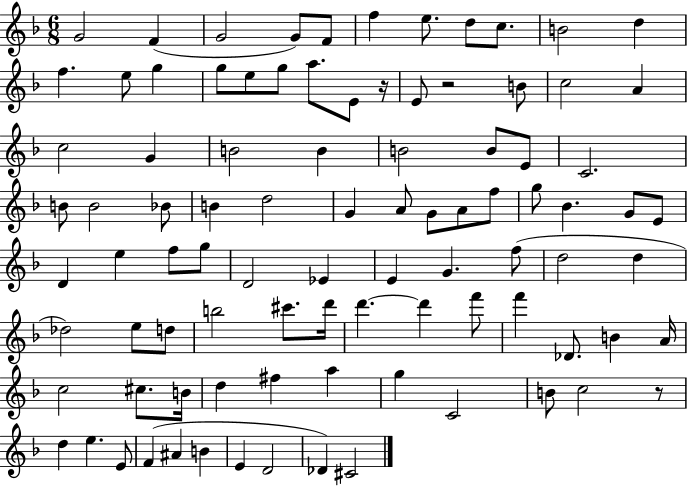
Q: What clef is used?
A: treble